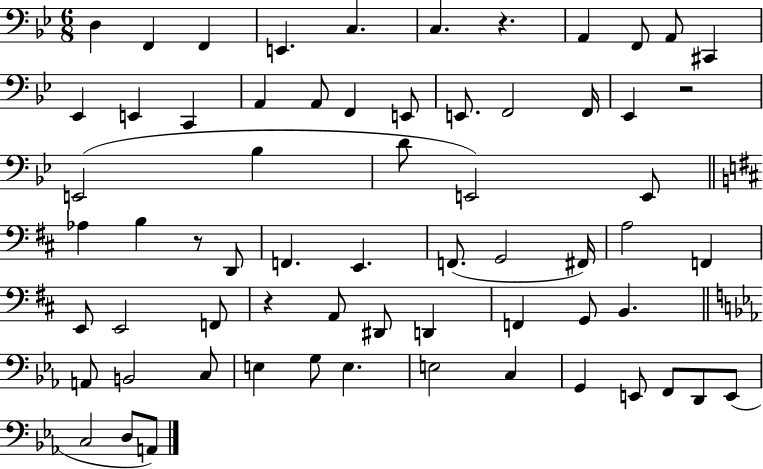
D3/q F2/q F2/q E2/q. C3/q. C3/q. R/q. A2/q F2/e A2/e C#2/q Eb2/q E2/q C2/q A2/q A2/e F2/q E2/e E2/e. F2/h F2/s Eb2/q R/h E2/h Bb3/q D4/e E2/h E2/e Ab3/q B3/q R/e D2/e F2/q. E2/q. F2/e. G2/h F#2/s A3/h F2/q E2/e E2/h F2/e R/q A2/e D#2/e D2/q F2/q G2/e B2/q. A2/e B2/h C3/e E3/q G3/e E3/q. E3/h C3/q G2/q E2/e F2/e D2/e E2/e C3/h D3/e A2/e